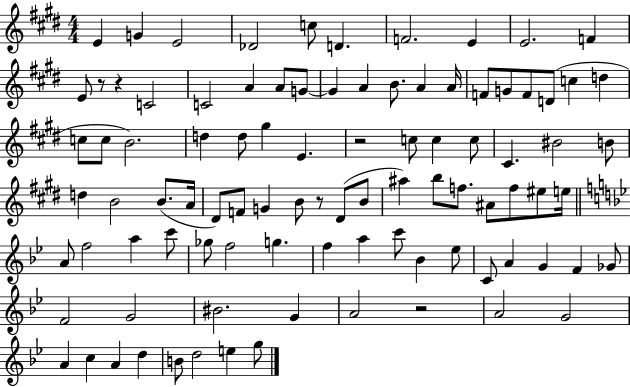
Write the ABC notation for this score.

X:1
T:
M:4/4
L:1/8
K:E
E2 =G2 E4 | _D4 =c =D3 | =F6 E2 | E6 =F2 |
E z z2 =C4 | =C4 A2 A =G- | =G2 A2 B3/2 A2 A/2 | =F =G =F (=D =c2 =d2 |
=c =c B6) | =d2 =d g2 E3 | z4 =c =c2 =c | C3 ^B4 =B |
=d2 B4 (B3/2 A/2 | D) =F =G2 B z (D B | ^a2) b =f3/2 ^A =f ^e =e/2 ||
K:Gm
A f4 a2 c' | _g f4 =g3 | f2 a2 c' B2 e | C A2 G2 F2 _G |
F4 G4 | ^B6 G2 | A4 z4 | A4 G4 |
A2 c2 A2 d2 | =B d4 =e2 g |]